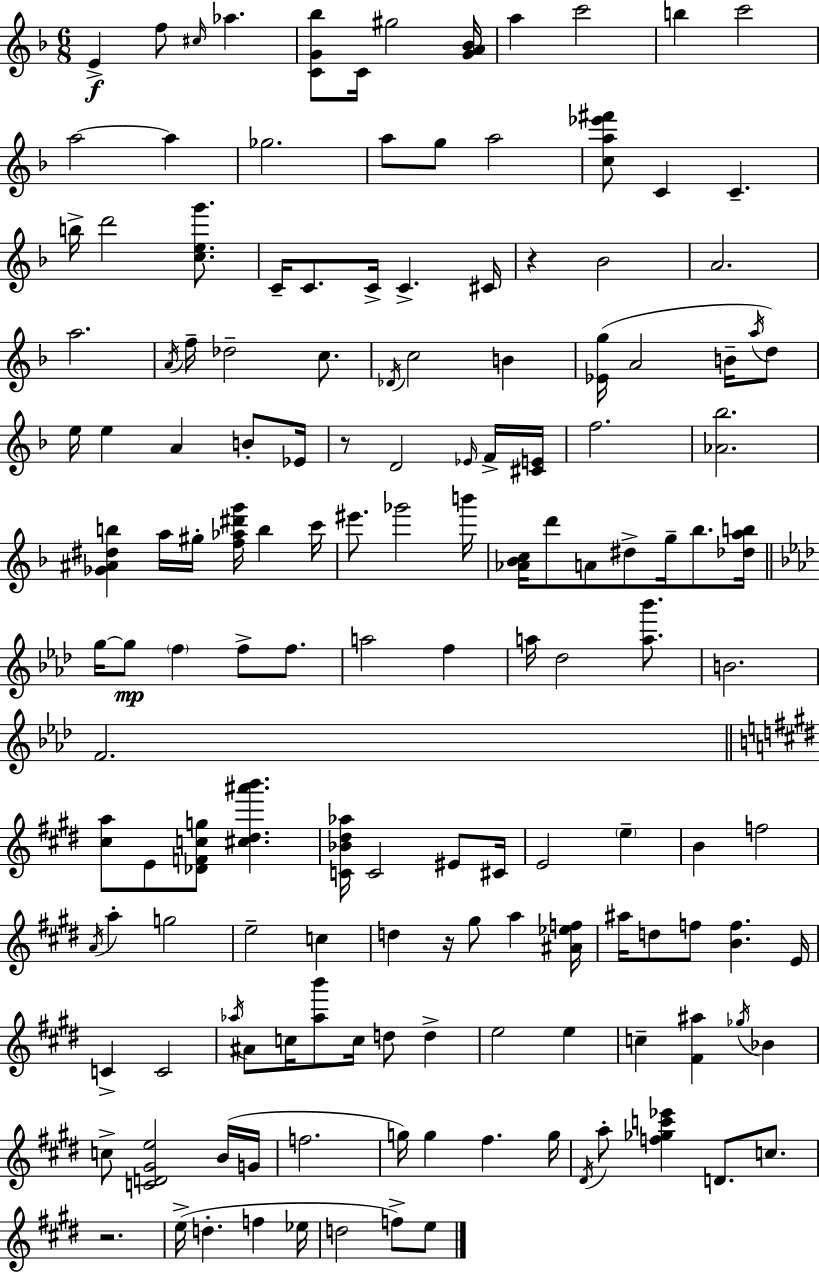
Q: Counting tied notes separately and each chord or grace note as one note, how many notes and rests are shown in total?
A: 149